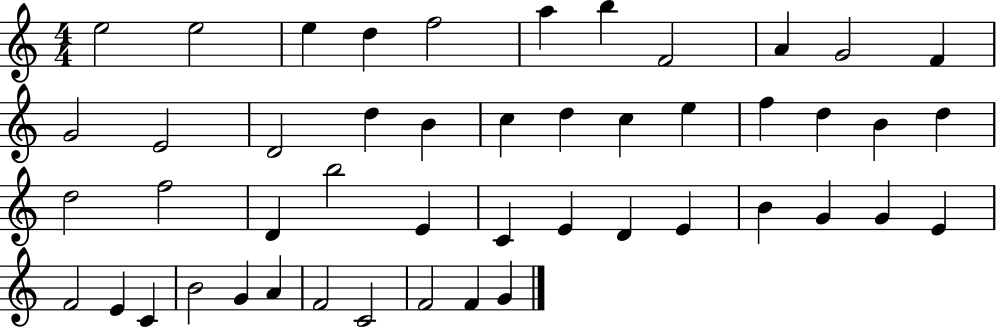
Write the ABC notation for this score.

X:1
T:
M:4/4
L:1/8
K:C
e4 e4 | e2 d2 f4 | a2 b2 F4 | A2 G4 F2 |
G4 E4 | D4 d2 B2 | c2 d2 c2 e2 | f2 d2 B2 d2 |
d4 f4 | D2 b4 E2 | C2 E2 D2 E2 | B2 G2 G2 E2 |
F4 E2 C2 | B4 G2 A2 | F4 C4 | F4 F2 G2 |]